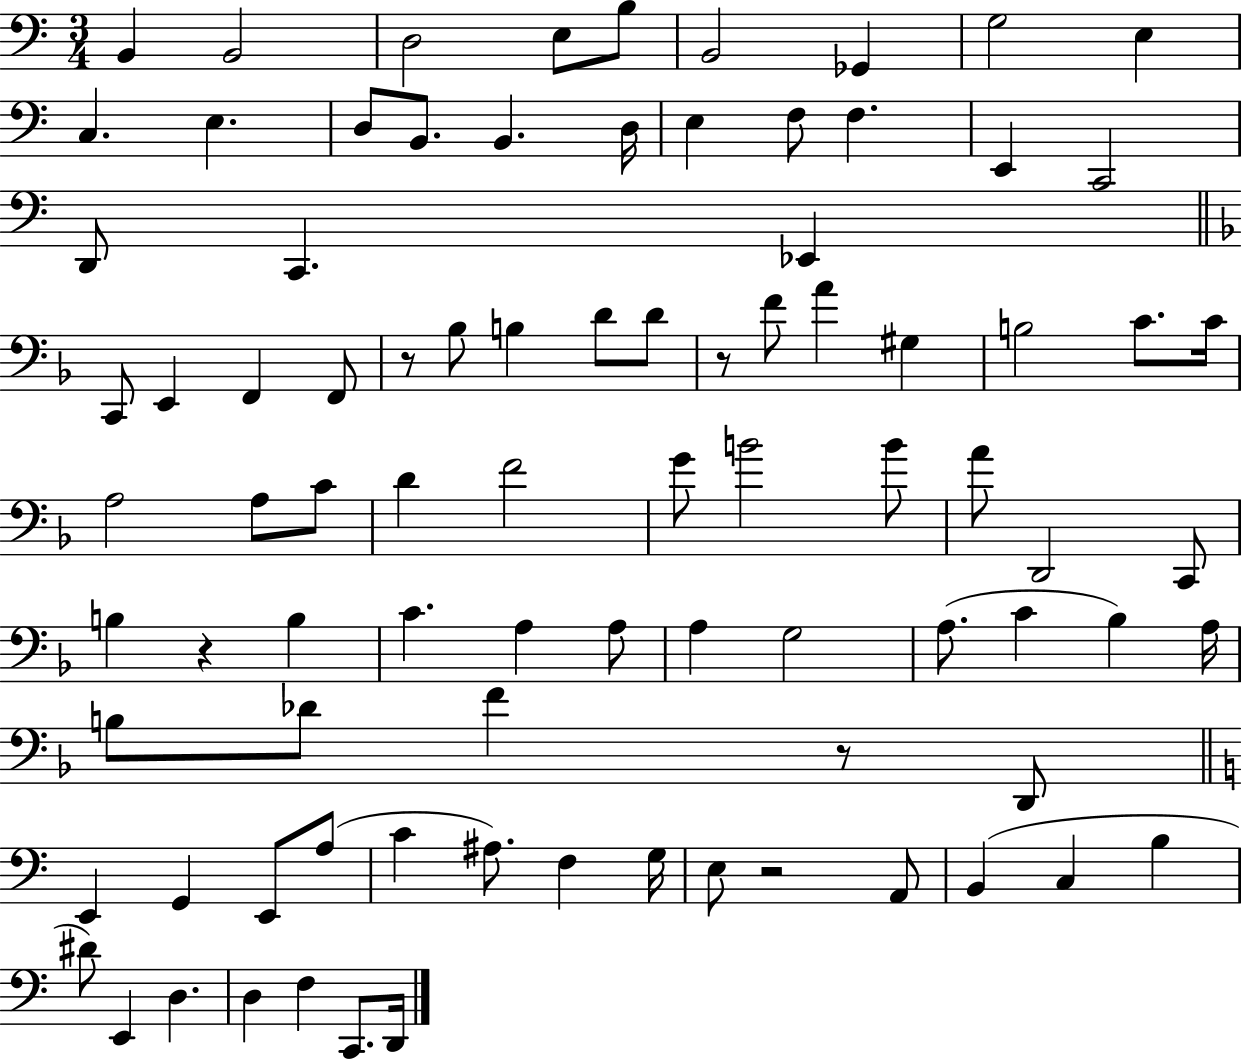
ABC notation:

X:1
T:
M:3/4
L:1/8
K:C clef=bass
B,,2 B,,4 | D,4 E, B, | B,,4 _G,,2 | G,4 E,2 |
C,3 E,3 | D, B,,3/2 B,,3 D,/2 | E,2 F, F,3 | E,,2 C,,4 |
D,, C,,3 _E,,2 ||
K:F clef=bass
C,, E,,2 F,,2 F,, | z B, =B,2 D D | z F A2 ^G,2 | =B,4 C3/2 C/2 |
A,4 A, C | D2 F4 | G =B4 =B | A D,,4 C,, |
=B,2 z2 =B,2 | C3 A,2 A, | A,2 G,4 | (A,3/2 C2 B,2) A,/2 |
=B, _D F2 z =D,, ||
K:C clef=bass
E,,2 G,,2 E,, (A, | C2 ^A,3/2) F,2 G,/2 | E, z4 A,, | (B,,2 C,2 B,2 |
^D) E,,2 =D,3 | D,2 F,2 C,,3/2 D,,/2 |]